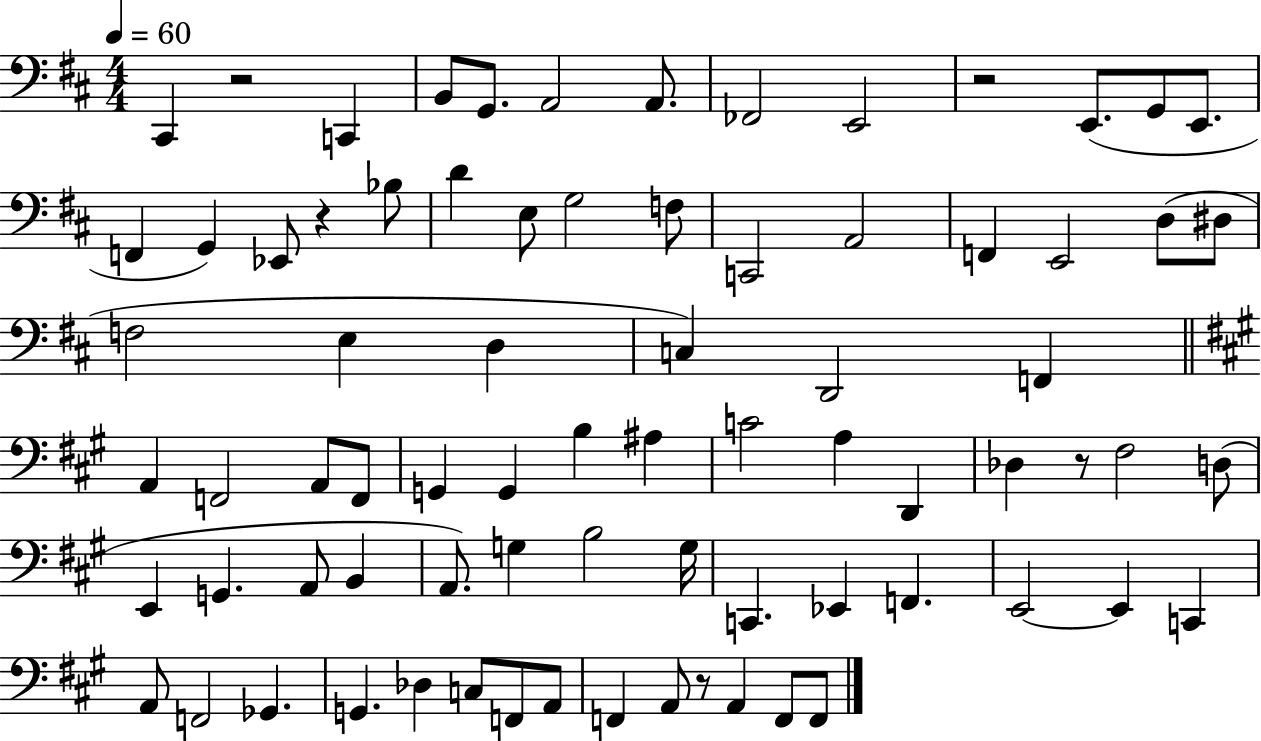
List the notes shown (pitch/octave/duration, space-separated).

C#2/q R/h C2/q B2/e G2/e. A2/h A2/e. Fb2/h E2/h R/h E2/e. G2/e E2/e. F2/q G2/q Eb2/e R/q Bb3/e D4/q E3/e G3/h F3/e C2/h A2/h F2/q E2/h D3/e D#3/e F3/h E3/q D3/q C3/q D2/h F2/q A2/q F2/h A2/e F2/e G2/q G2/q B3/q A#3/q C4/h A3/q D2/q Db3/q R/e F#3/h D3/e E2/q G2/q. A2/e B2/q A2/e. G3/q B3/h G3/s C2/q. Eb2/q F2/q. E2/h E2/q C2/q A2/e F2/h Gb2/q. G2/q. Db3/q C3/e F2/e A2/e F2/q A2/e R/e A2/q F2/e F2/e